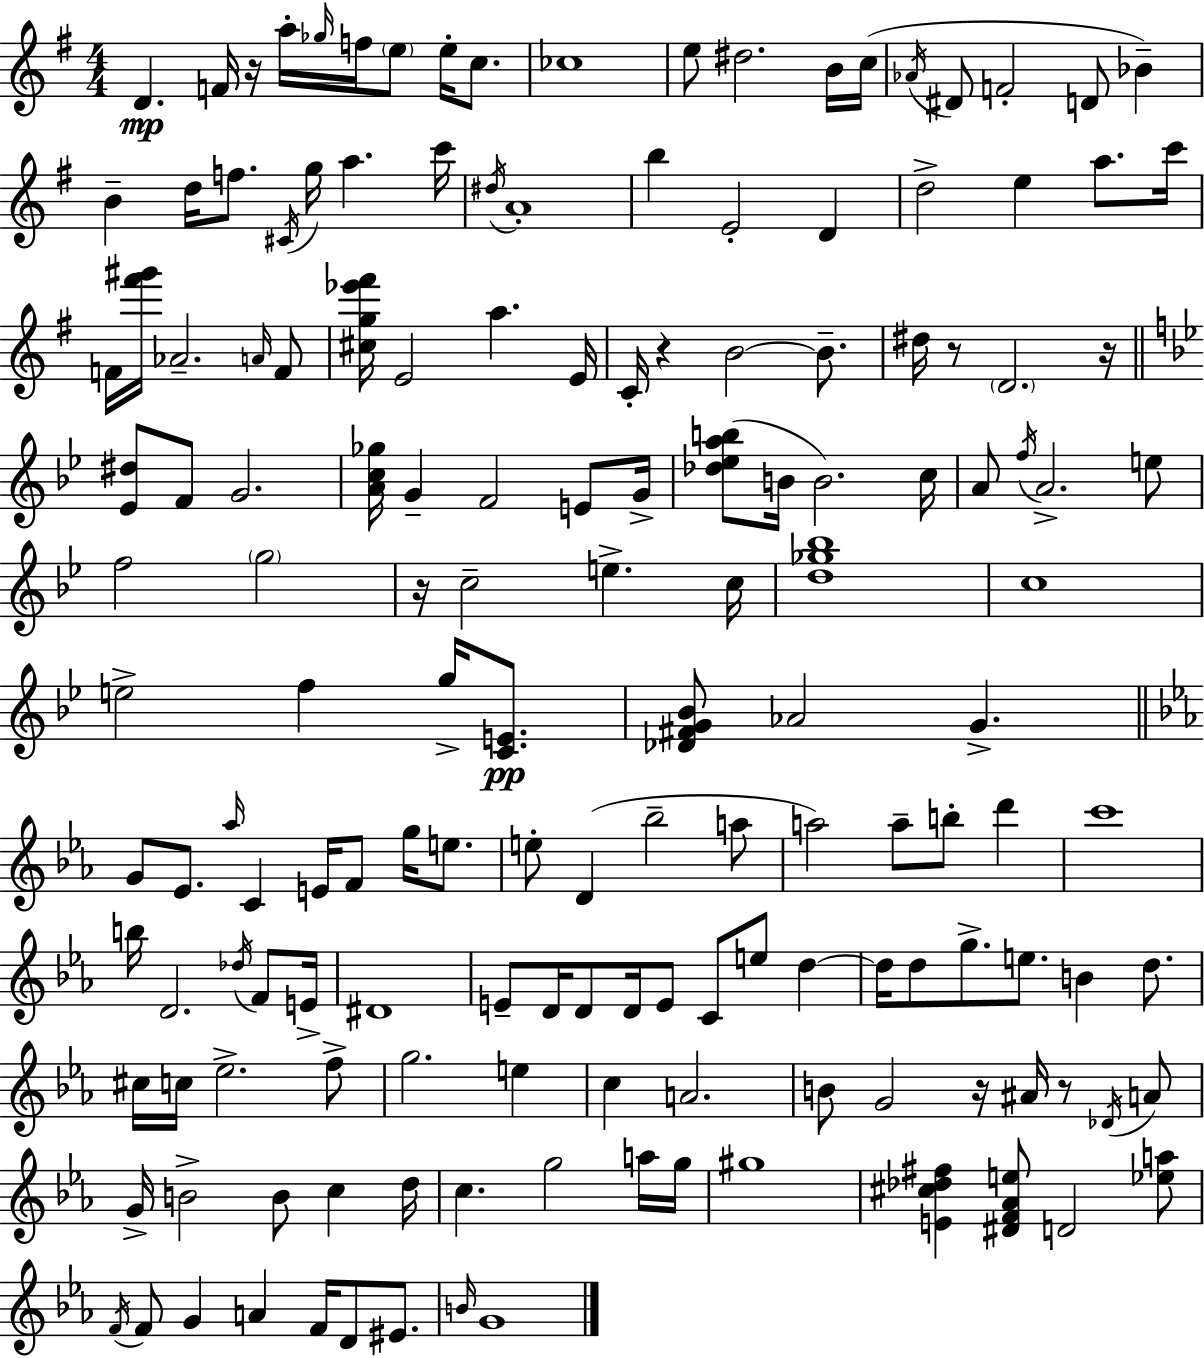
X:1
T:
M:4/4
L:1/8
K:G
!mp!D3 =F/2 z/2 .a/2 {_g/2} =f/2 e .e/2 c3/2 | _c8 | e ^d6 B/2 (c/2 | {/_A/2} ^D .=F4 =D !tenuto!_B2) |
!tenuto!B2 d/2 =f3/2 {/^C/2} g/2 a3 =c'/2 | {/^d/2} .A8 | b2 .E4 D2 | !accent!d4 e2 a3/2 c'/2 |
=F/2 [^f'^g']/2 !tenuto!_A6 {=A/2} =F | [^cg_e'f']/2 =E4 a3 =E/2 | .C/2 z2 B4- !tenuto!B3/2 | ^d/2 z =D6 z/2 ||
K:Gm
[E^d] F G6 | [Ac_g]/2 !tenuto!=G2 F4 =E !accent!=G/2 | ([_dea=b] =B/2 =B6) c/2 | A {/f/2} !accent!A6 =e |
f4 g4 | z/2 !tenuto!c4 !accent!=e3 c/2 | [d_gb]8 | c8 |
!accent!=e4 f2 !accent!g/2 !pp![C=E]3/2 | [_D^FGB] _A4 !accent!G3 ||
K:Eb
G E3/2 {a/2} C2 =E/2 F g/2 =e3/2 | .=e (D2 !tenuto!b4 =a | =a4) !tenuto!=a .=b d'2 | c'8 |
=b/2 D6 {/_d/2} F !accent!=E/2 | ^D8 | !tenuto!=E D/2 D D/2 =E C =e d2- | d/2 d !accent!g3/2 =e3/2 =B2 d3/2 |
^c/2 =c/2 !accent!e6 !accent!f | g6 =e2 | c2 =A6 | =B G4 z/2 ^A/2 z {/_D/2} =A |
!accent!G/2 !accent!=B4 =B c2 d/2 | c3 g4 =a/2 g/2 | ^g8 | [=E^c_d^f]2 [^D=FA=e] =D4 [_e=a] |
{/F/2} F G2 =A2 F/2 D ^E3/2 | {=B/2} G8 |]